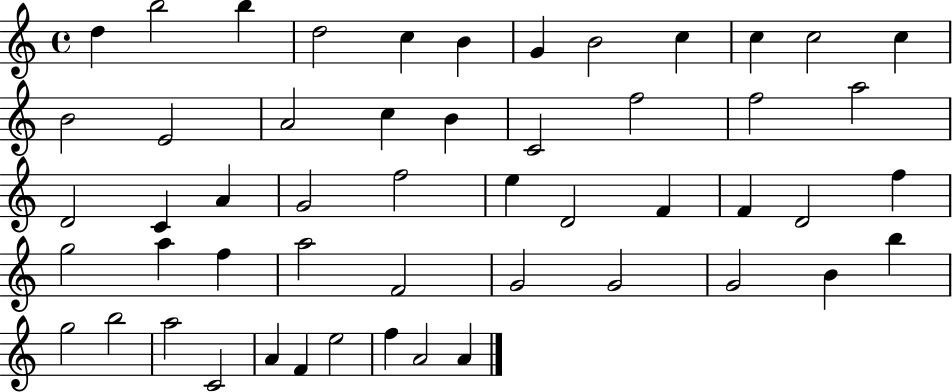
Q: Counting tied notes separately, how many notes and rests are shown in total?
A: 52